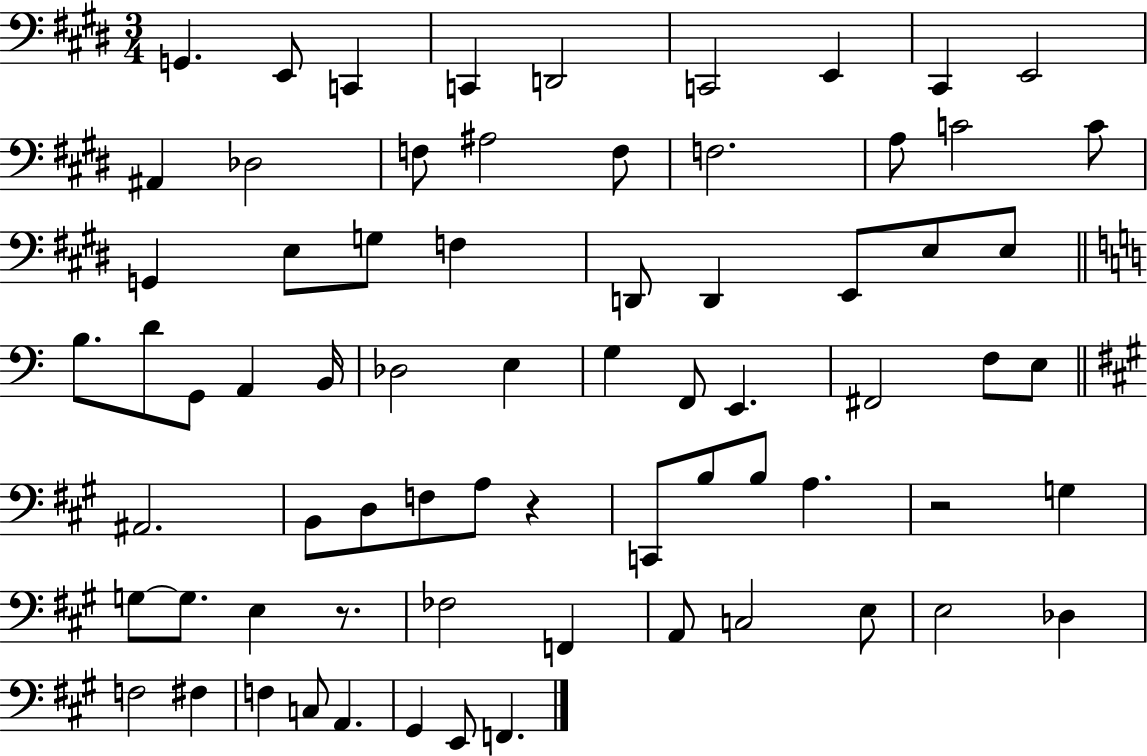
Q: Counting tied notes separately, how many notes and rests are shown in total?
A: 71